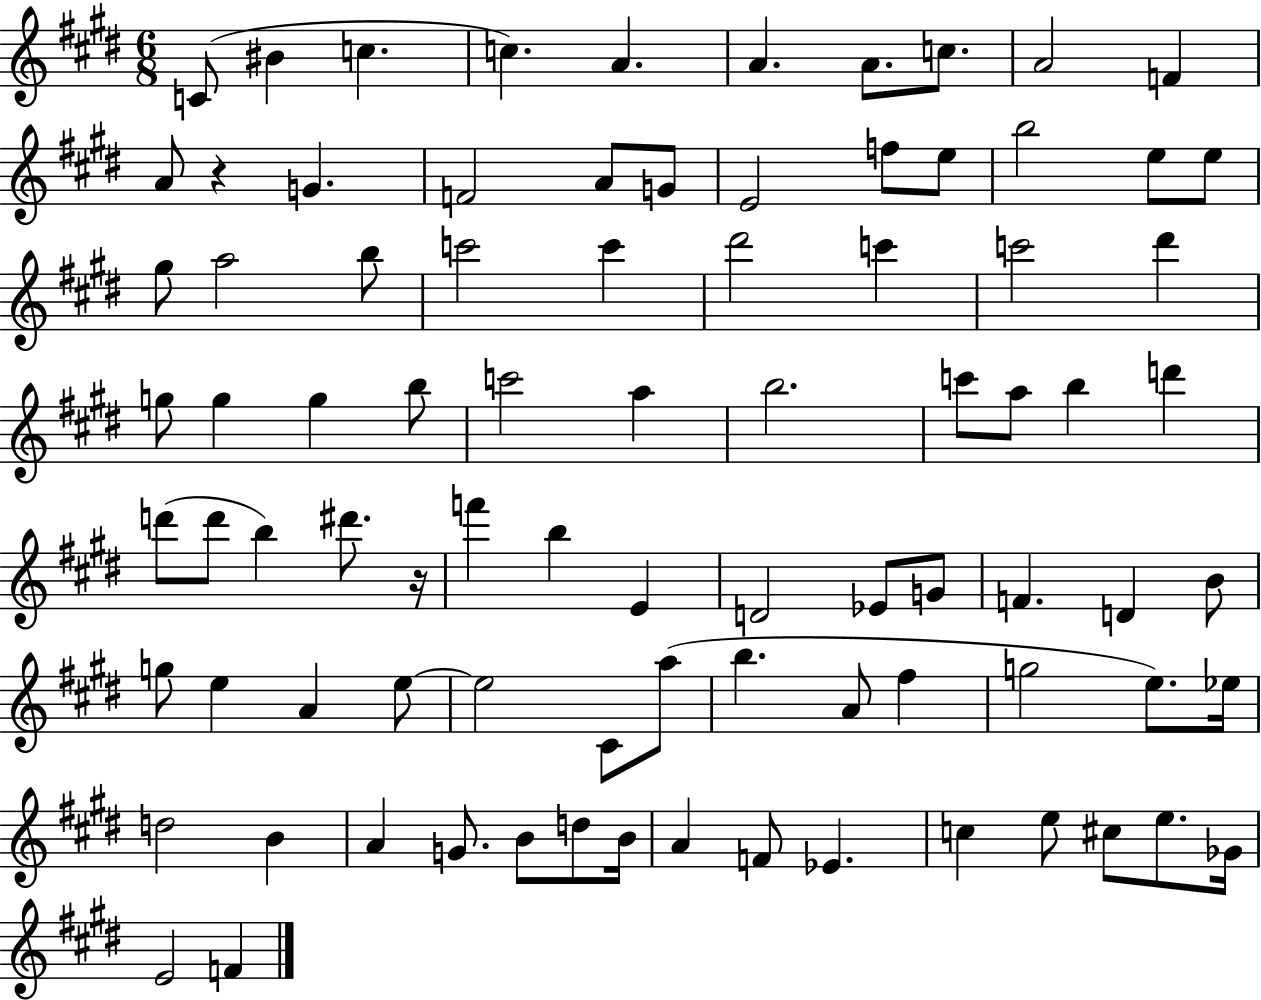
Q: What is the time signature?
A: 6/8